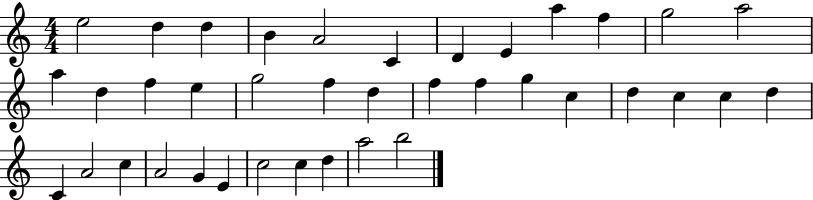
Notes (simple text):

E5/h D5/q D5/q B4/q A4/h C4/q D4/q E4/q A5/q F5/q G5/h A5/h A5/q D5/q F5/q E5/q G5/h F5/q D5/q F5/q F5/q G5/q C5/q D5/q C5/q C5/q D5/q C4/q A4/h C5/q A4/h G4/q E4/q C5/h C5/q D5/q A5/h B5/h